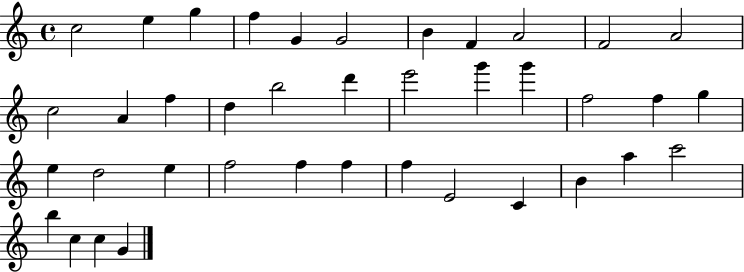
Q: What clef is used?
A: treble